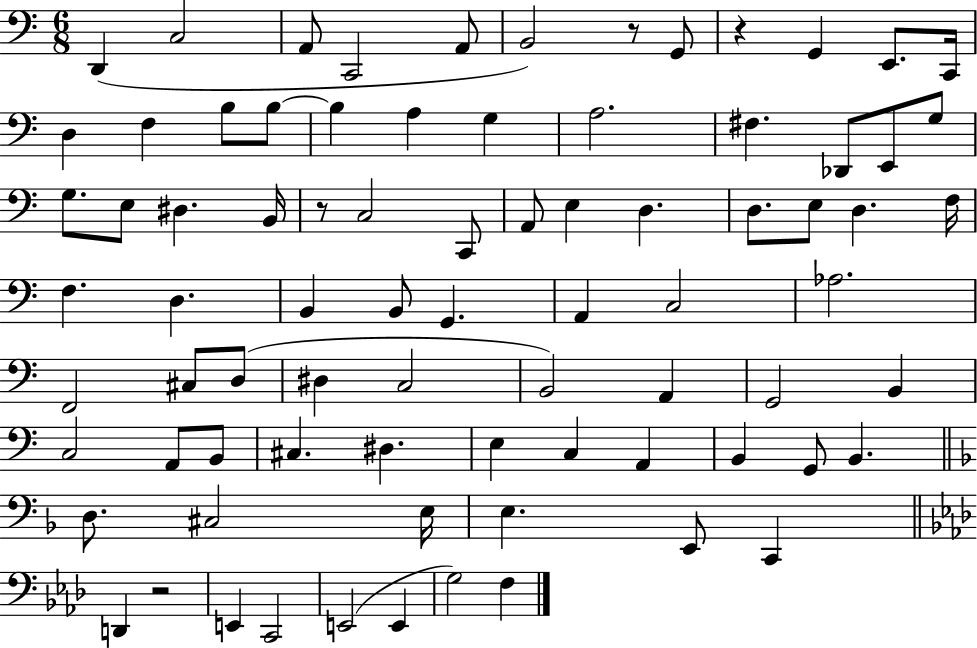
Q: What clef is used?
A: bass